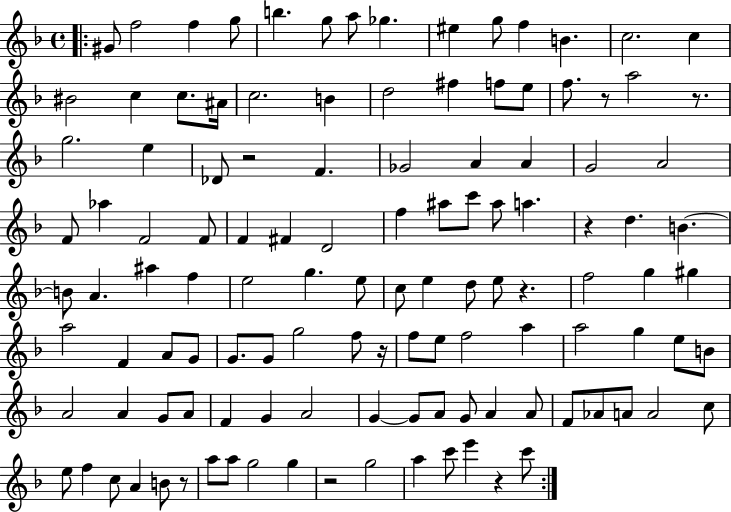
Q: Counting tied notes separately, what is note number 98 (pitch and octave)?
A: E5